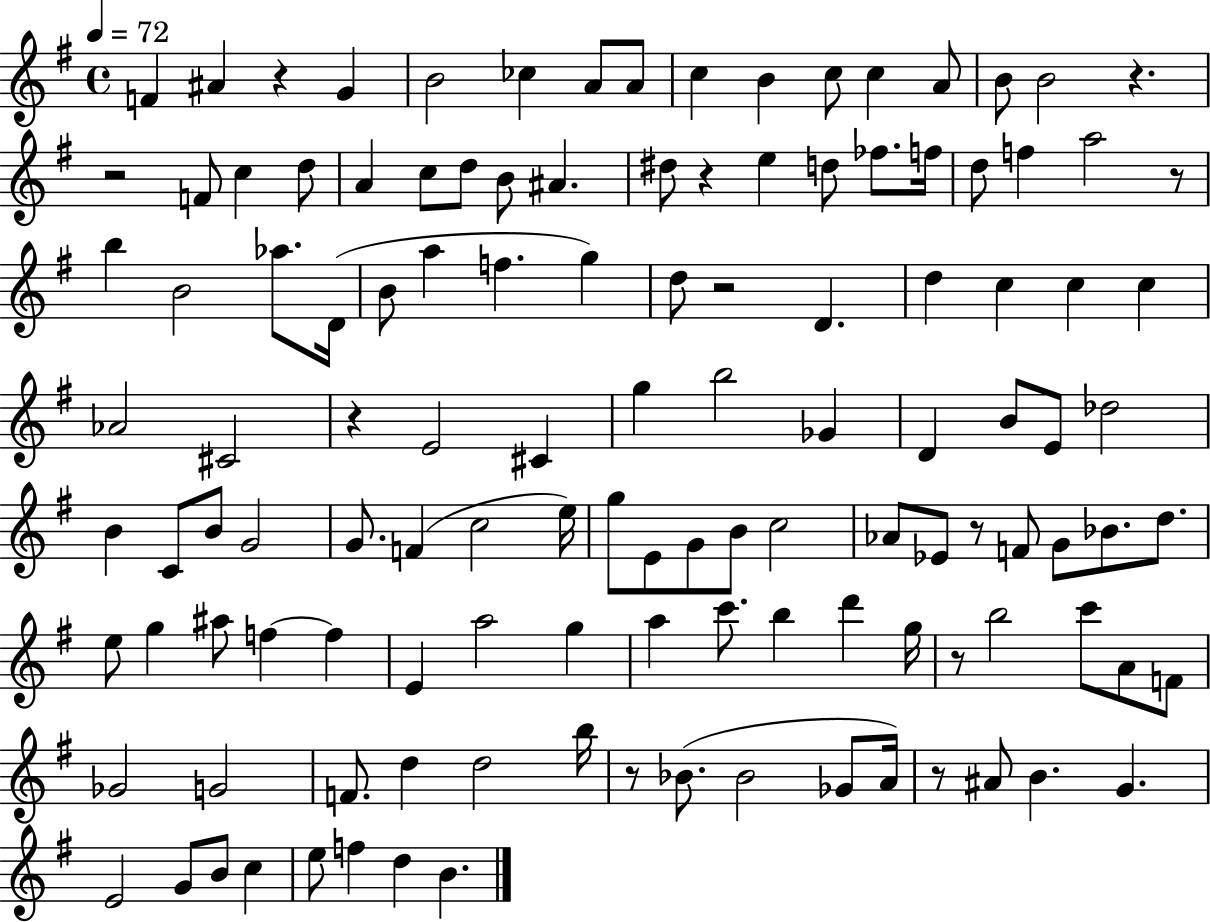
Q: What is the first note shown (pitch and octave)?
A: F4